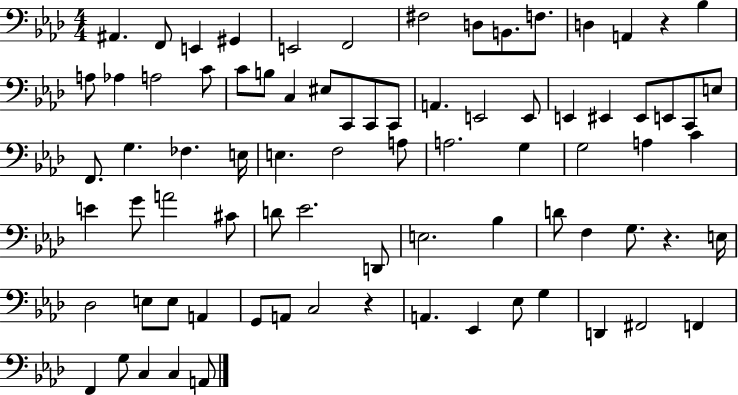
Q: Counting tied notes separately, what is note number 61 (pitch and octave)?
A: E3